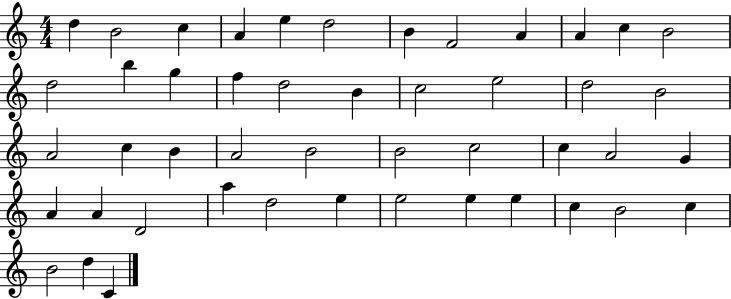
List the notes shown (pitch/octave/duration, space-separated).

D5/q B4/h C5/q A4/q E5/q D5/h B4/q F4/h A4/q A4/q C5/q B4/h D5/h B5/q G5/q F5/q D5/h B4/q C5/h E5/h D5/h B4/h A4/h C5/q B4/q A4/h B4/h B4/h C5/h C5/q A4/h G4/q A4/q A4/q D4/h A5/q D5/h E5/q E5/h E5/q E5/q C5/q B4/h C5/q B4/h D5/q C4/q